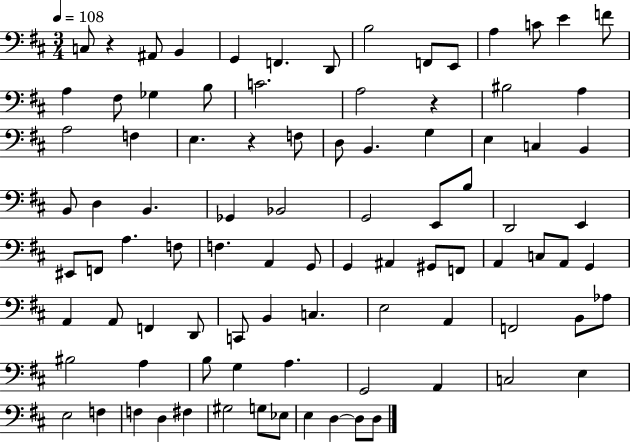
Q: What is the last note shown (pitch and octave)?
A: D3